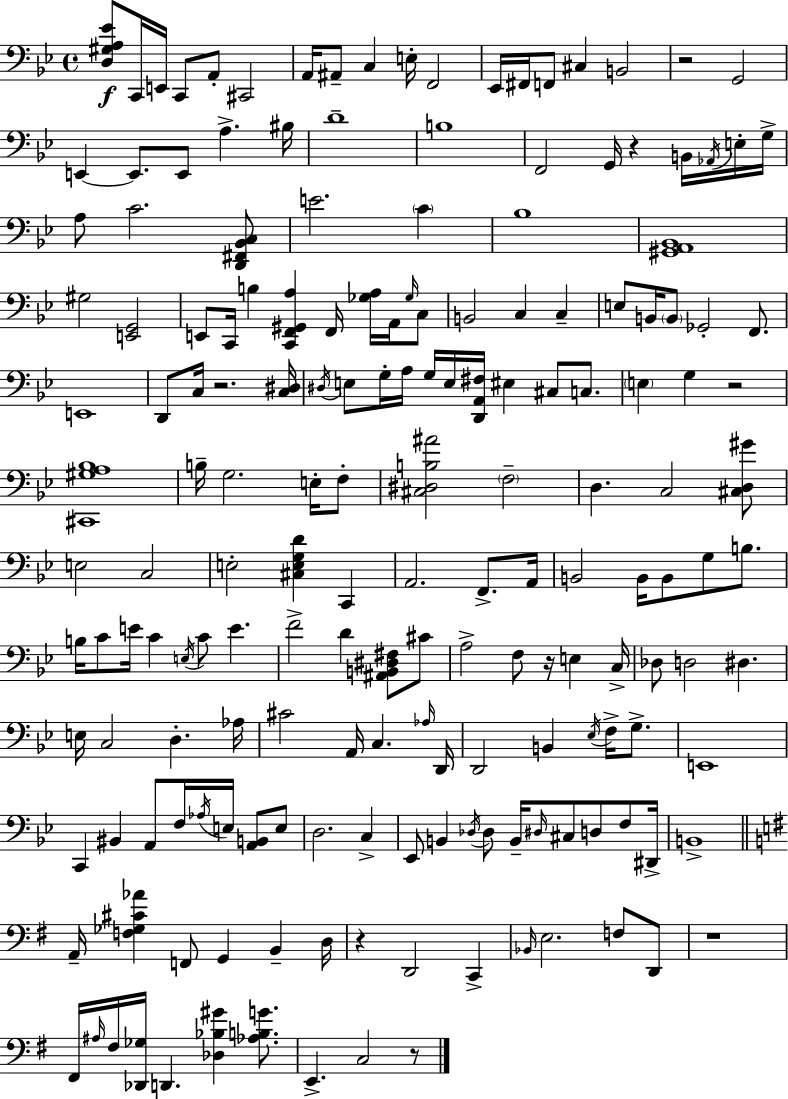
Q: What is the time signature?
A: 4/4